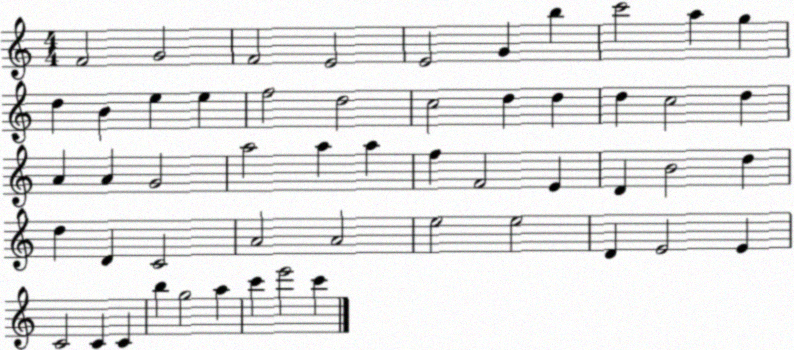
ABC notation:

X:1
T:
M:4/4
L:1/8
K:C
F4 G4 | F4 E4 | E4 G2 b2 | c'4 a2 g2 |
d2 B2 e2 e2 | f4 d4 | c4 d2 d2 | d2 c4 d2 |
A2 A2 G4 | a4 a2 a2 | f2 F4 E2 | D2 B4 d2 |
d2 D2 C4 | A4 A4 | e4 e4 | D2 E4 E2 |
C4 C2 C2 | b2 g4 a2 | c'2 e'4 c'2 |]